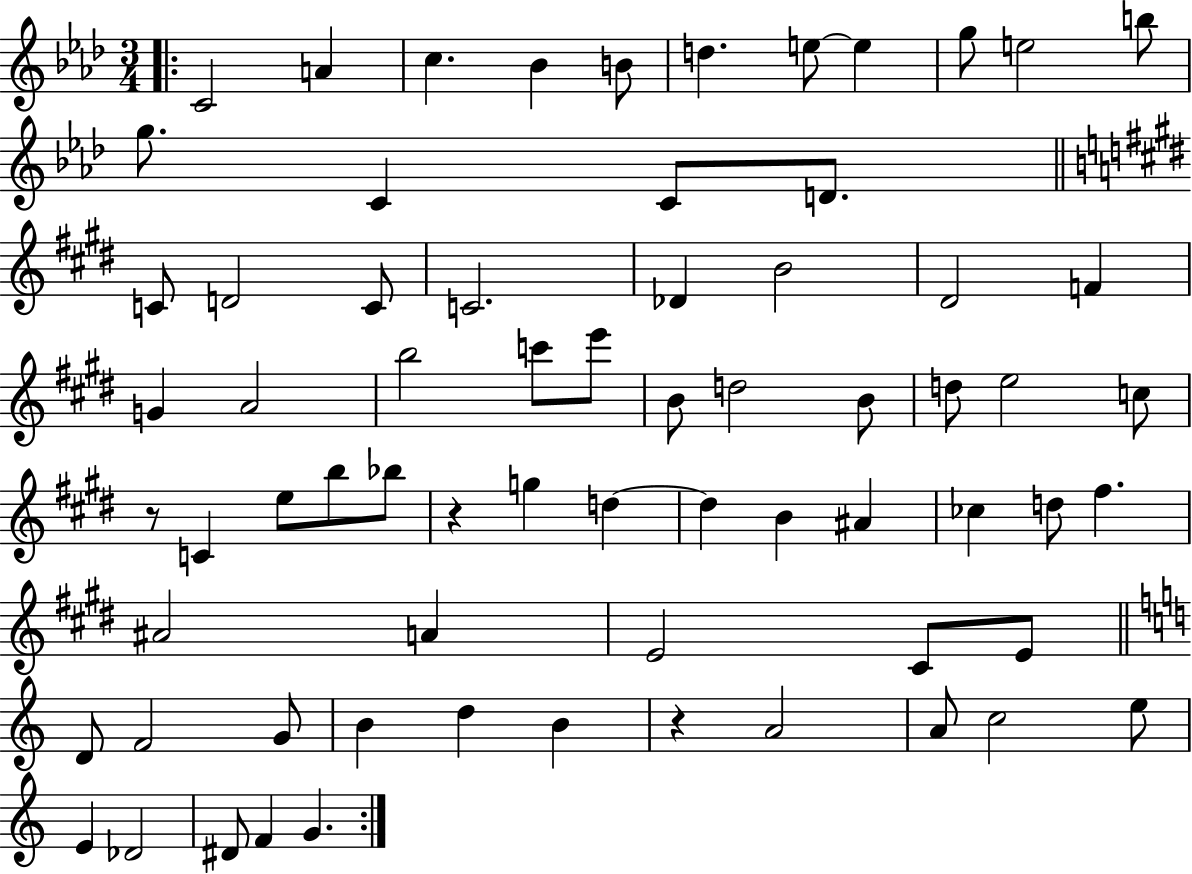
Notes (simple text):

C4/h A4/q C5/q. Bb4/q B4/e D5/q. E5/e E5/q G5/e E5/h B5/e G5/e. C4/q C4/e D4/e. C4/e D4/h C4/e C4/h. Db4/q B4/h D#4/h F4/q G4/q A4/h B5/h C6/e E6/e B4/e D5/h B4/e D5/e E5/h C5/e R/e C4/q E5/e B5/e Bb5/e R/q G5/q D5/q D5/q B4/q A#4/q Cb5/q D5/e F#5/q. A#4/h A4/q E4/h C#4/e E4/e D4/e F4/h G4/e B4/q D5/q B4/q R/q A4/h A4/e C5/h E5/e E4/q Db4/h D#4/e F4/q G4/q.